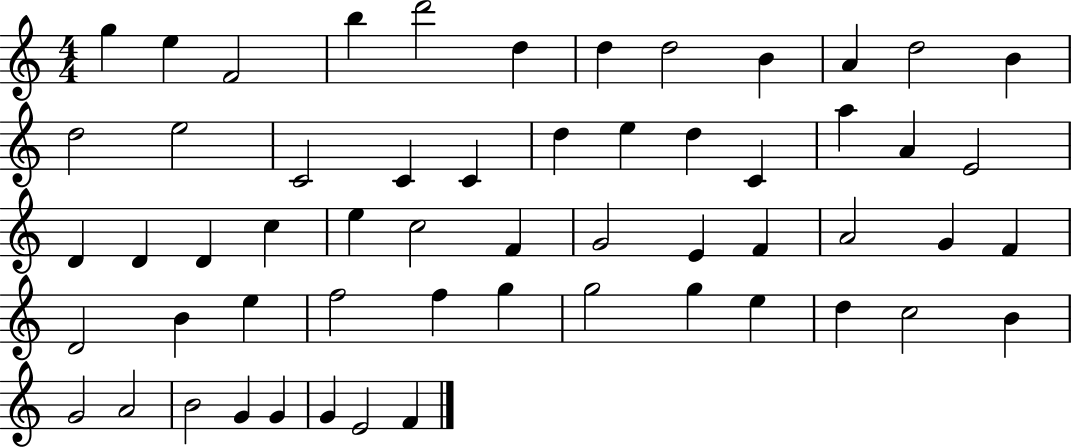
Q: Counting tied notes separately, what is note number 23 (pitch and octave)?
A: A4